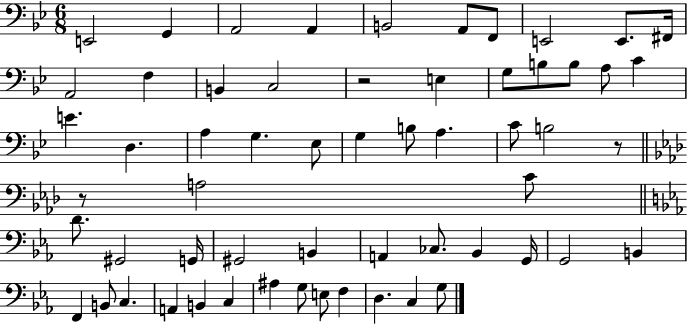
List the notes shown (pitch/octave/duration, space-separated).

E2/h G2/q A2/h A2/q B2/h A2/e F2/e E2/h E2/e. F#2/s A2/h F3/q B2/q C3/h R/h E3/q G3/e B3/e B3/e A3/e C4/q E4/q. D3/q. A3/q G3/q. Eb3/e G3/q B3/e A3/q. C4/e B3/h R/e R/e A3/h C4/e D4/e. G#2/h G2/s G#2/h B2/q A2/q Cb3/e. Bb2/q G2/s G2/h B2/q F2/q B2/e C3/q. A2/q B2/q C3/q A#3/q G3/e E3/e F3/q D3/q. C3/q G3/e